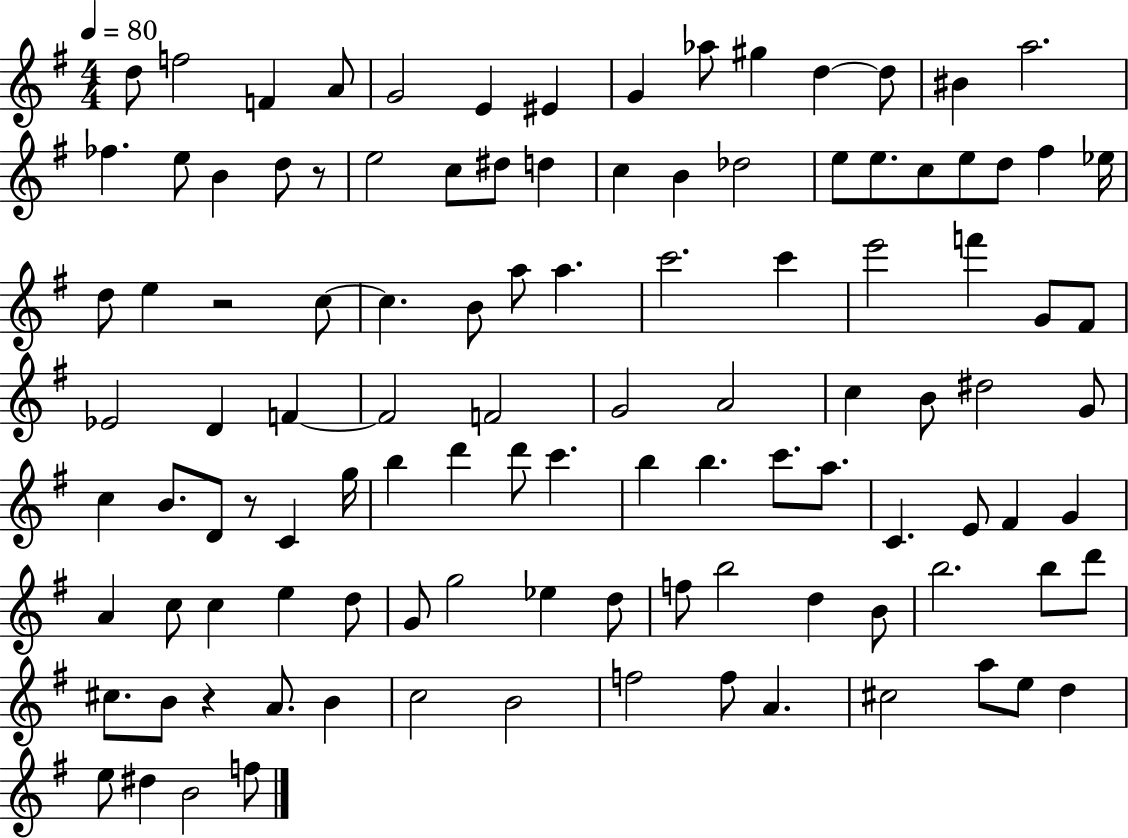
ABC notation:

X:1
T:
M:4/4
L:1/8
Q:1/4=80
K:G
d =f4 =F2 A | G4 E2 ^E2 | G2 _a ^g2 d2- d | ^B2 a6 |
_f3 e B2 d z | e4 c ^d =d2 | c2 B2 _d4 | e e3/2 c e d f2 _e/2 |
d e2 z4 c- | c3 B a a3 | c'6 c'2 | e'4 =f'2 G ^F |
_E4 D2 =F2- | =F4 =F4 | G4 A4 | c2 B ^d4 G |
c2 B3/2 D z C2 g/2 | b2 d'2 d' c'3 | b2 b3 c'3/2 a3/2 | C3 E F2 G2 |
A2 c c2 e2 d | G g4 _e2 d | =f b4 d2 B | b6 b d' |
^c3/2 B z2 A3/2 B2 | c4 B4 | =f4 =f A3 | ^c4 a e d2 |
e ^d2 B4 =f |]